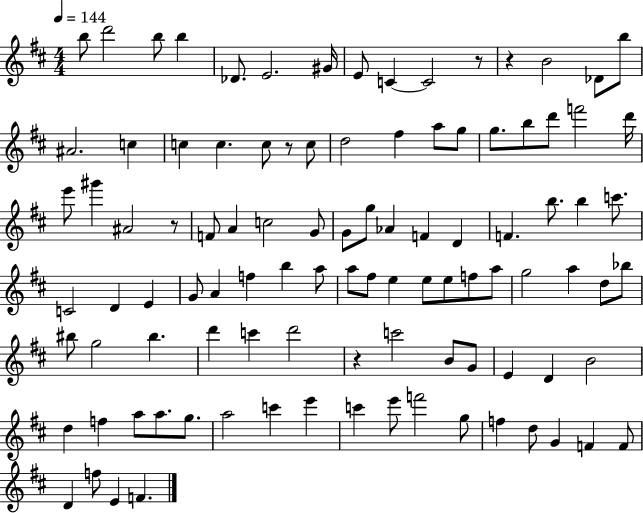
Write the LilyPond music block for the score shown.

{
  \clef treble
  \numericTimeSignature
  \time 4/4
  \key d \major
  \tempo 4 = 144
  b''8 d'''2 b''8 b''4 | des'8. e'2. gis'16 | e'8 c'4~ c'2 r8 | r4 b'2 des'8 b''8 | \break ais'2. c''4 | c''4 c''4. c''8 r8 c''8 | d''2 fis''4 a''8 g''8 | g''8. b''8 d'''8 f'''2 d'''16 | \break e'''8 gis'''4 ais'2 r8 | f'8 a'4 c''2 g'8 | g'8 g''8 aes'4 f'4 d'4 | f'4. b''8. b''4 c'''8. | \break c'2 d'4 e'4 | g'8 a'4 f''4 b''4 a''8 | a''8 fis''8 e''4 e''8 e''8 f''8 a''8 | g''2 a''4 d''8 bes''8 | \break bis''8 g''2 bis''4. | d'''4 c'''4 d'''2 | r4 c'''2 b'8 g'8 | e'4 d'4 b'2 | \break d''4 f''4 a''8 a''8. g''8. | a''2 c'''4 e'''4 | c'''4 e'''8 f'''2 g''8 | f''4 d''8 g'4 f'4 f'8 | \break d'4 f''8 e'4 f'4. | \bar "|."
}